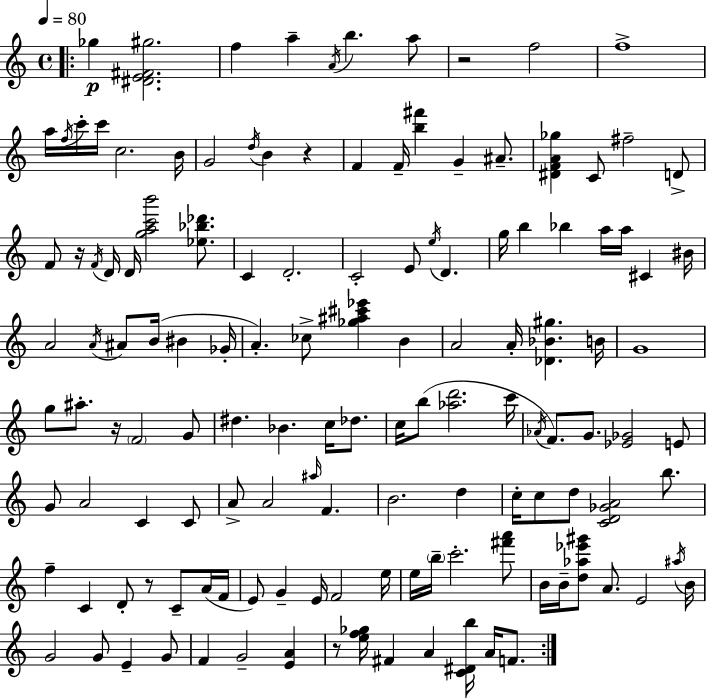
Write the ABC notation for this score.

X:1
T:
M:C
L:1/8
Q:1/4=80
K:C
|: !p!_g2 [^DE^F^g]6 | f2 !tenuto!a2 {/A/2} b3 a | z4 f4 | !accent!f8 |
a/2 {/f/2} .c'/2 c'/2 c6 B/2 | G4 {/d/2} B2 z2 | F2 !tenuto!F/2 [b^f']2 !tenuto!G2 !tenuto!^A3/2 | [^DFA_g]2 C !tenuto!^f4 !accent!=D |
F z/2 {/F/2} D/2 D/2 [gac'b']4 [_e_b_d']3/2 | C2 .D6 | .C4 E {/e/2} D3 | g/2 b2 _b2 a/2 a/2 ^C2 ^B/2 |
A4 {/A/2} ^A (B/2 ^B2 ._G/2 | .A3) !accent!_c [_g^a^c'_e']2 B2 | A4 .A/2 [_D_B^g]3 =B/2 | G8 |
g .^a3/2 z/2 F4 G | ^d3 _B3 c/2 _d3/2 | c/2 (b [_ad']6 c'/2 | {/_A/2} F3/2) G3/2 [_E_G]4 =E |
G A4 C2 C | !accent!A A4 {^a/2} F3 | B6 d2 | .c/2 c d [CD_GA]4 b3/2 |
!tenuto!f2 C2 .D z !tenuto!C (A/2 F/2 | E) !tenuto!G2 E/2 F4 e/2 | e/2 !tenuto!b/2 .c'6 [^f'a'] | B/2 !tenuto!B/2 [d_a_e'^g'] =A3/2 =E4 {/^a/2} B/2 |
G4 G !tenuto!E2 G | F2 !tenuto!G4 [EA]2 | z [ef_g]/2 ^F2 A2 [C^Db]/2 A/2 =F3/2 :|